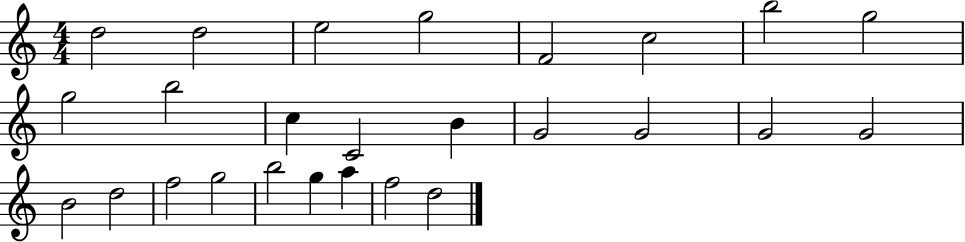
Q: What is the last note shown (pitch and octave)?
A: D5